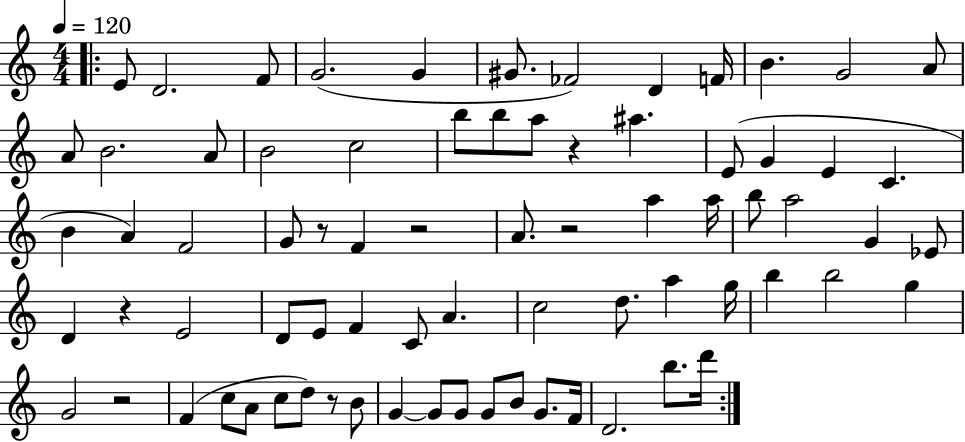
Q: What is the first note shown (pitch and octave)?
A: E4